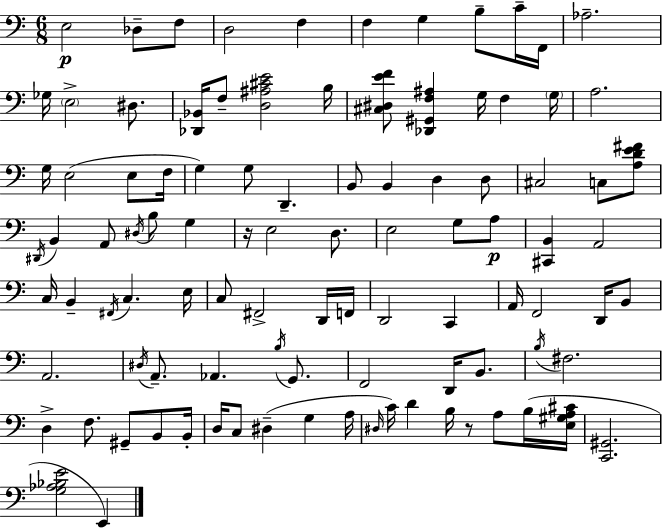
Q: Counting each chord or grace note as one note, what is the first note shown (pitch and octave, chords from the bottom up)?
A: E3